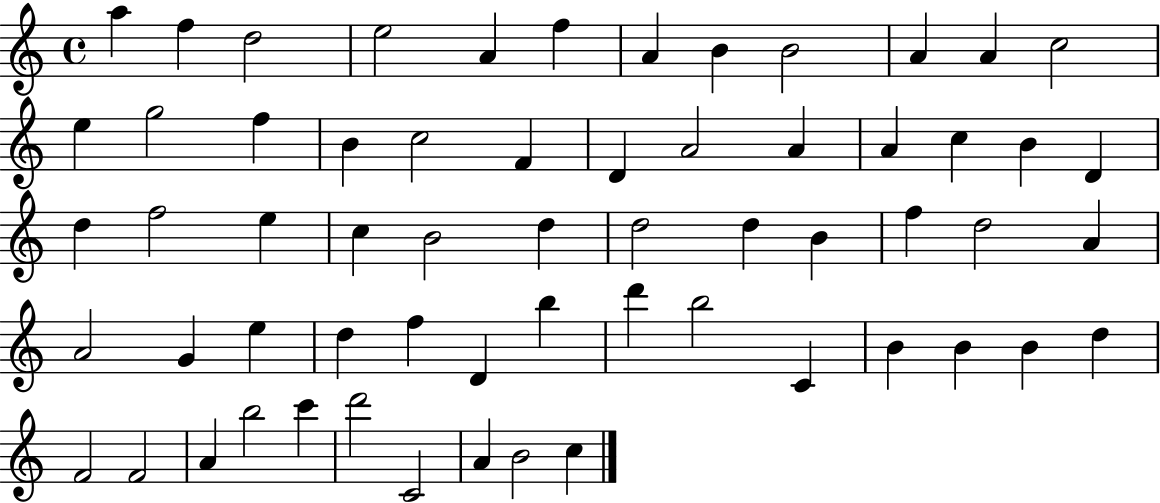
A5/q F5/q D5/h E5/h A4/q F5/q A4/q B4/q B4/h A4/q A4/q C5/h E5/q G5/h F5/q B4/q C5/h F4/q D4/q A4/h A4/q A4/q C5/q B4/q D4/q D5/q F5/h E5/q C5/q B4/h D5/q D5/h D5/q B4/q F5/q D5/h A4/q A4/h G4/q E5/q D5/q F5/q D4/q B5/q D6/q B5/h C4/q B4/q B4/q B4/q D5/q F4/h F4/h A4/q B5/h C6/q D6/h C4/h A4/q B4/h C5/q